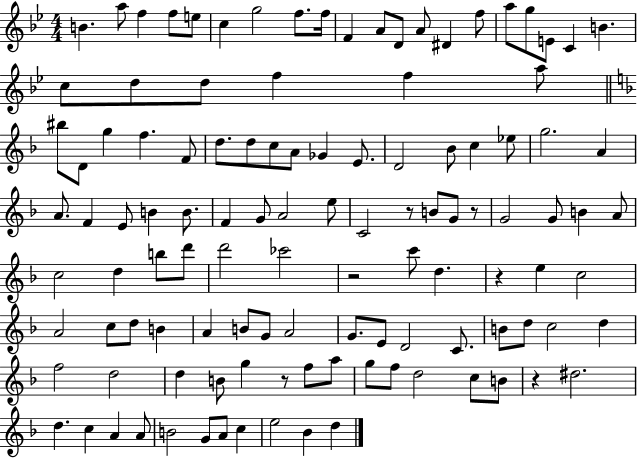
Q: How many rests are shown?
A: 6